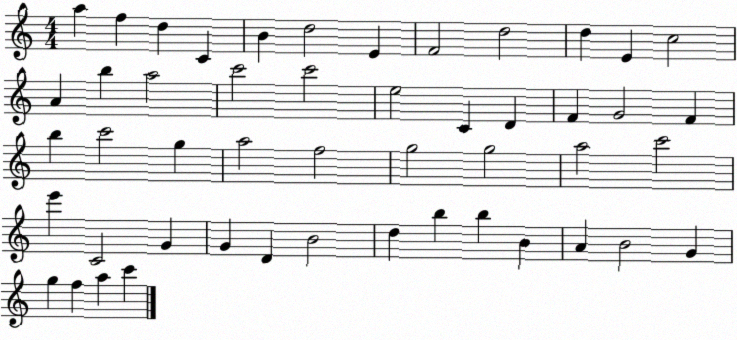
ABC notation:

X:1
T:
M:4/4
L:1/8
K:C
a2 f2 d2 C2 | B2 d4 E2 | F4 d4 | d2 E2 c4 |
A2 b2 a4 | c'4 c'4 | e4 C2 D2 | F2 G4 F2 |
b2 c'4 g2 | a4 f4 | g4 g4 | a4 c'4 |
e'2 C4 G2 | G2 D2 B4 | d2 b2 b2 B2 | A2 B4 G2 |
g2 f2 a2 c'2 |]